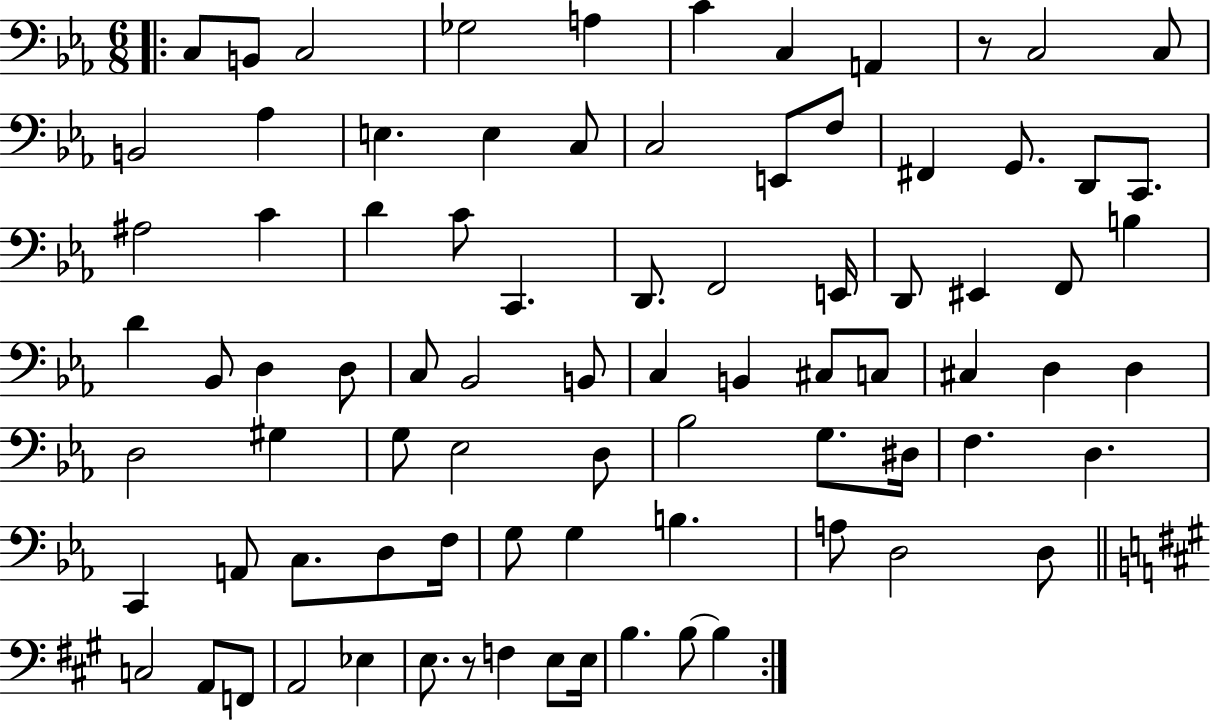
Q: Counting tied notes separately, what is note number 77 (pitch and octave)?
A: E3